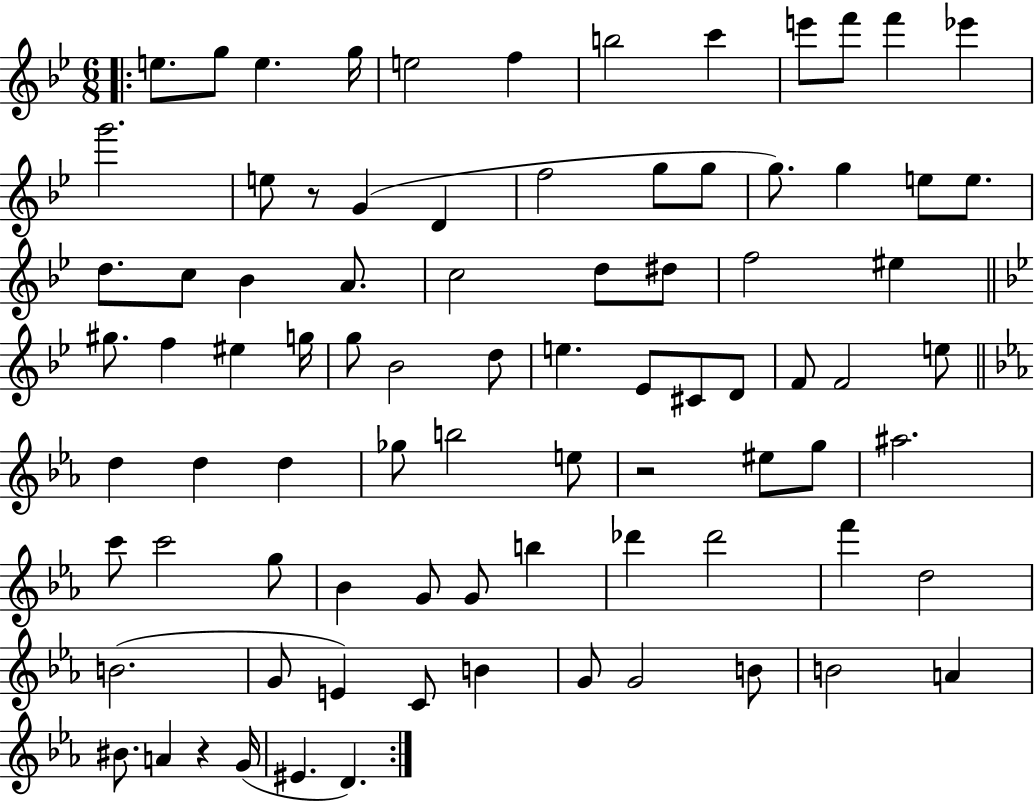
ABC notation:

X:1
T:
M:6/8
L:1/8
K:Bb
|: =e3/2 g =e3 g/2 | =e4 f2 | =b4 c'2 | =e' f' f'2 _e'2 |
g'6 | =e z (G2 D2 | f4 g g | g3/2) g2 =e =e3/2 |
d3/2 c B2 A3/2 | c4 d ^d | f4 ^e2 ||
K:Gm
^g3/2 f2 ^e2 =g/2 | g B4 d | =e3 _E ^C D | F F4 =e ||
K:Eb
d2 d2 d2 | _g =b4 =e | z4 ^e g | ^a6 |
c' c'4 g | B2 G G =b2 | _d'2 _d'4 | f'2 d4 |
(=B6 | G =E2) C =B2 | G G4 =B | =B4 =A2 |
^B3/2 =A2 z2 (G/2 | ^E3 D3) :|